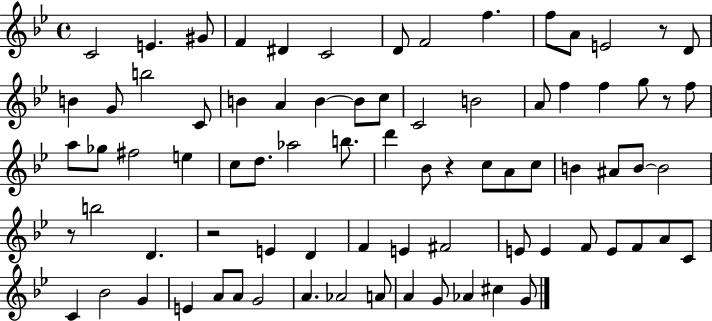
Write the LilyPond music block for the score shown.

{
  \clef treble
  \time 4/4
  \defaultTimeSignature
  \key bes \major
  c'2 e'4. gis'8 | f'4 dis'4 c'2 | d'8 f'2 f''4. | f''8 a'8 e'2 r8 d'8 | \break b'4 g'8 b''2 c'8 | b'4 a'4 b'4~ b'8 c''8 | c'2 b'2 | a'8 f''4 f''4 g''8 r8 f''8 | \break a''8 ges''8 fis''2 e''4 | c''8 d''8. aes''2 b''8. | d'''4 bes'8 r4 c''8 a'8 c''8 | b'4 ais'8 b'8~ b'2 | \break r8 b''2 d'4. | r2 e'4 d'4 | f'4 e'4 fis'2 | e'8 e'4 f'8 e'8 f'8 a'8 c'8 | \break c'4 bes'2 g'4 | e'4 a'8 a'8 g'2 | a'4. aes'2 a'8 | a'4 g'8 aes'4 cis''4 g'8 | \break \bar "|."
}